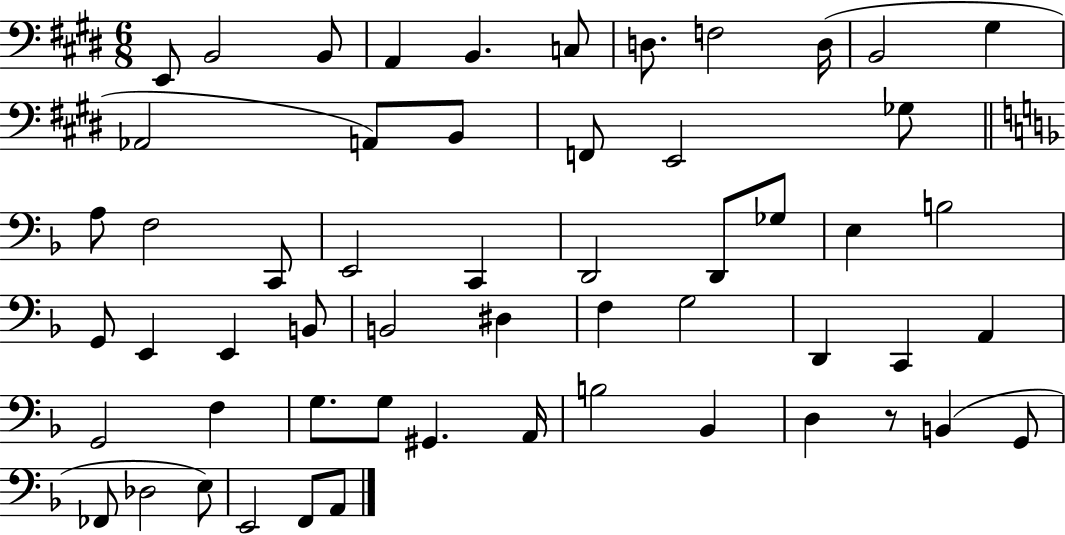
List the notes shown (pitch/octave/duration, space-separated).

E2/e B2/h B2/e A2/q B2/q. C3/e D3/e. F3/h D3/s B2/h G#3/q Ab2/h A2/e B2/e F2/e E2/h Gb3/e A3/e F3/h C2/e E2/h C2/q D2/h D2/e Gb3/e E3/q B3/h G2/e E2/q E2/q B2/e B2/h D#3/q F3/q G3/h D2/q C2/q A2/q G2/h F3/q G3/e. G3/e G#2/q. A2/s B3/h Bb2/q D3/q R/e B2/q G2/e Fb2/e Db3/h E3/e E2/h F2/e A2/e